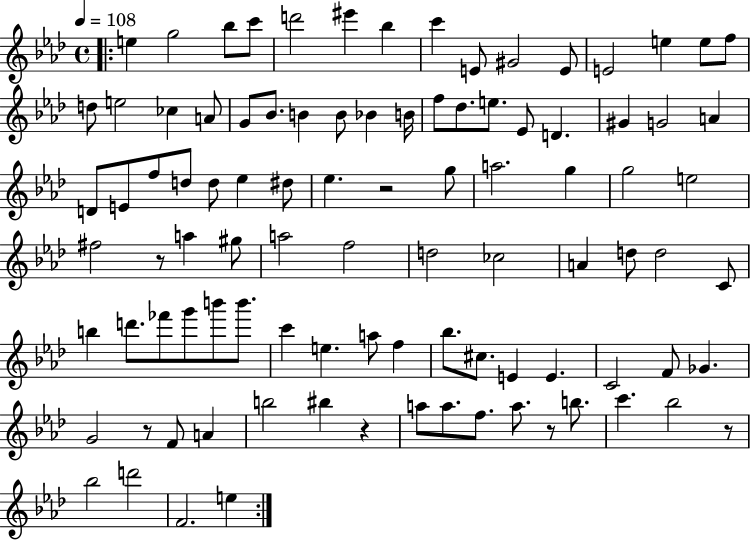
E5/q G5/h Bb5/e C6/e D6/h E#6/q Bb5/q C6/q E4/e G#4/h E4/e E4/h E5/q E5/e F5/e D5/e E5/h Cb5/q A4/e G4/e Bb4/e. B4/q B4/e Bb4/q B4/s F5/e Db5/e. E5/e. Eb4/e D4/q. G#4/q G4/h A4/q D4/e E4/e F5/e D5/e D5/e Eb5/q D#5/e Eb5/q. R/h G5/e A5/h. G5/q G5/h E5/h F#5/h R/e A5/q G#5/e A5/h F5/h D5/h Cb5/h A4/q D5/e D5/h C4/e B5/q D6/e. Fb6/e G6/e B6/e B6/e. C6/q E5/q. A5/e F5/q Bb5/e. C#5/e. E4/q E4/q. C4/h F4/e Gb4/q. G4/h R/e F4/e A4/q B5/h B#5/q R/q A5/e A5/e. F5/e. A5/e. R/e B5/e. C6/q. Bb5/h R/e Bb5/h D6/h F4/h. E5/q